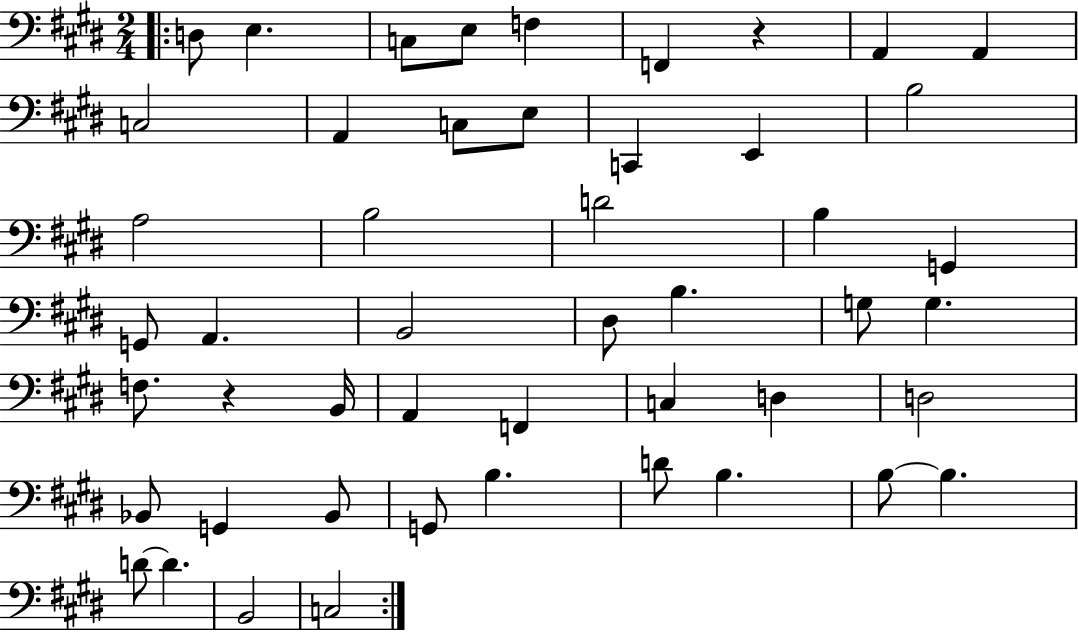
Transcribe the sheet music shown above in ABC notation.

X:1
T:
M:2/4
L:1/8
K:E clef=bass
|: =D, E,3 | =C, E, =F,2 | =F,,2 z2 | A,,2 A,,2 |
=C,4 | A,,2 =C, E, | =C,,2 E,,2 | B,4 |
A,4 | B,4 | =D4 | B,2 =G,,2 |
=G,, A,,3 | B,,4 | D, B,3 | =G, =G,3 |
=F,3/2 z2 B,,/2 | A,,2 =F,,2 | =C,2 =D,2 | =D,4 |
_B,, =G,,2 _B,, | =G,, B,3 | =D B,3 | B,- B,3 |
=D- =D3 | B,,4 | =C,4 :|